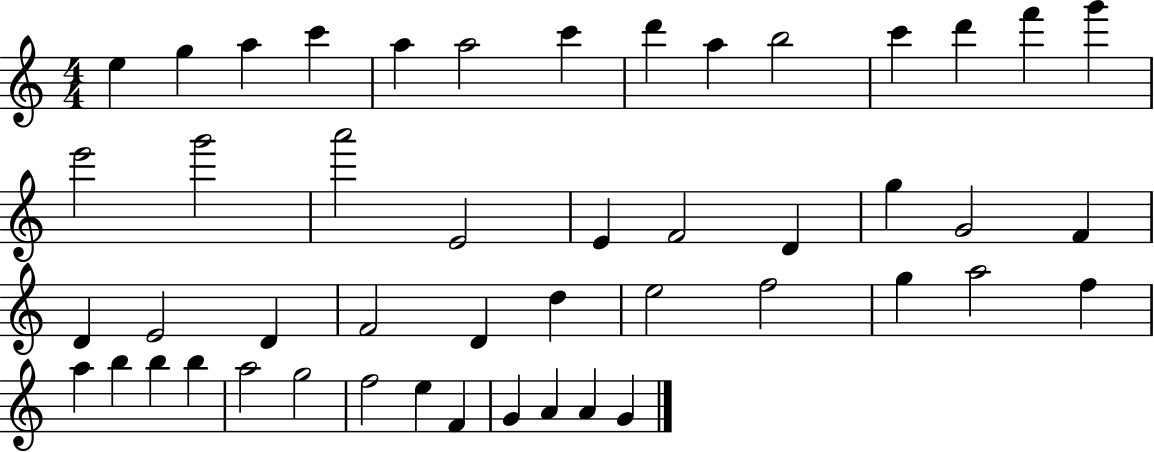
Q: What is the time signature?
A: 4/4